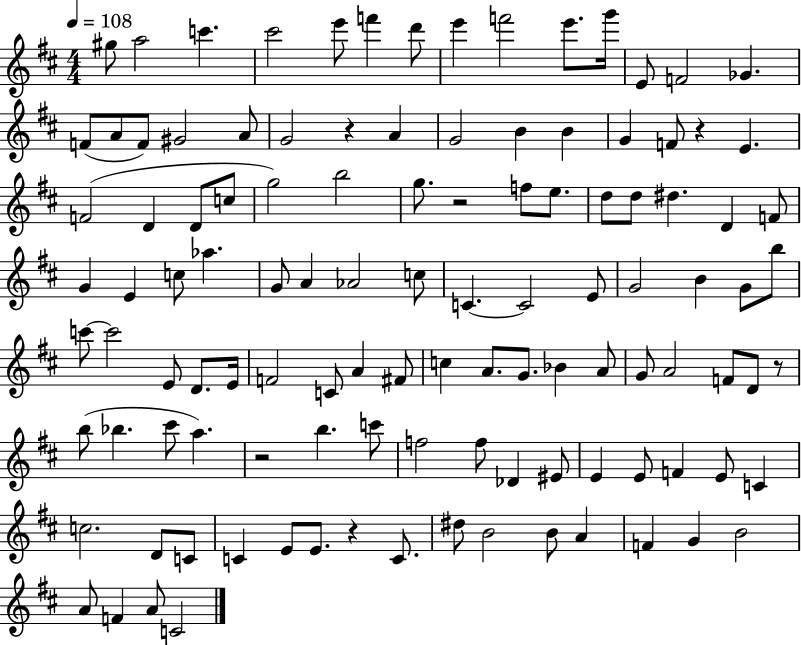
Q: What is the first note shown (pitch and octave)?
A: G#5